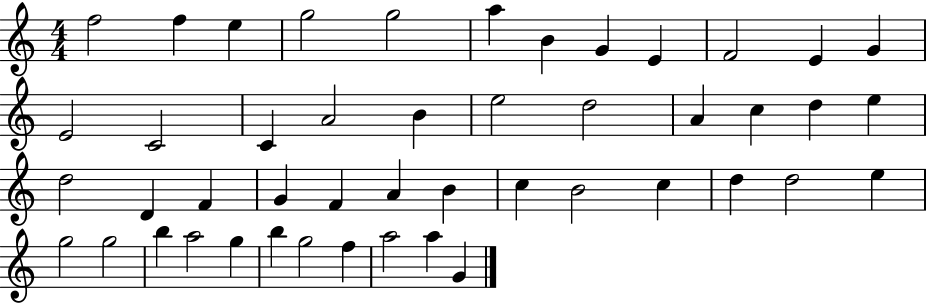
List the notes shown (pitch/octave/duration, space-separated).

F5/h F5/q E5/q G5/h G5/h A5/q B4/q G4/q E4/q F4/h E4/q G4/q E4/h C4/h C4/q A4/h B4/q E5/h D5/h A4/q C5/q D5/q E5/q D5/h D4/q F4/q G4/q F4/q A4/q B4/q C5/q B4/h C5/q D5/q D5/h E5/q G5/h G5/h B5/q A5/h G5/q B5/q G5/h F5/q A5/h A5/q G4/q